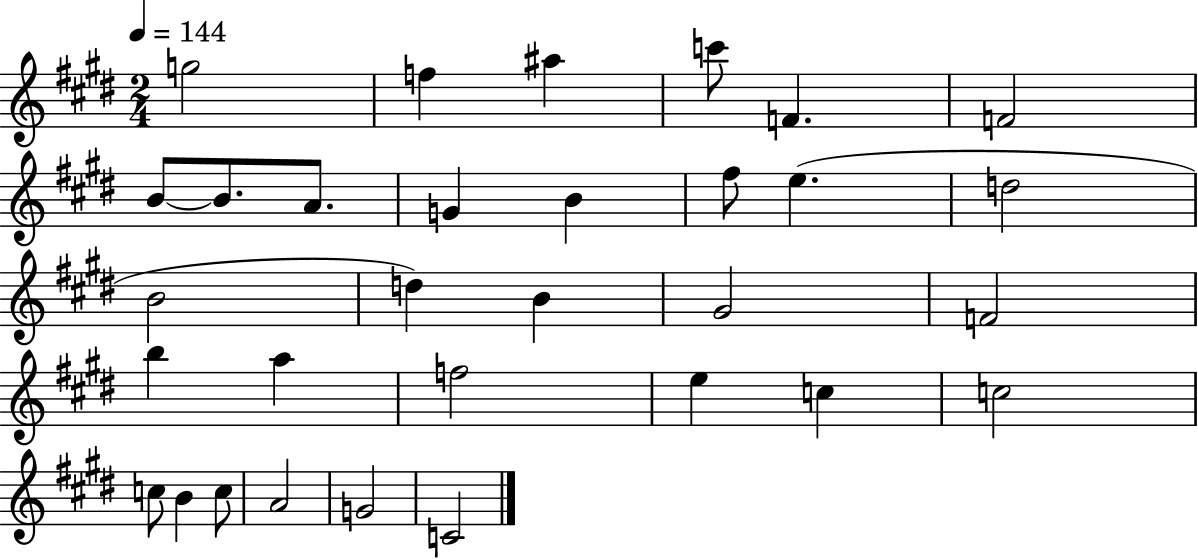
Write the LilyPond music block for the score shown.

{
  \clef treble
  \numericTimeSignature
  \time 2/4
  \key e \major
  \tempo 4 = 144
  g''2 | f''4 ais''4 | c'''8 f'4. | f'2 | \break b'8~ b'8. a'8. | g'4 b'4 | fis''8 e''4.( | d''2 | \break b'2 | d''4) b'4 | gis'2 | f'2 | \break b''4 a''4 | f''2 | e''4 c''4 | c''2 | \break c''8 b'4 c''8 | a'2 | g'2 | c'2 | \break \bar "|."
}